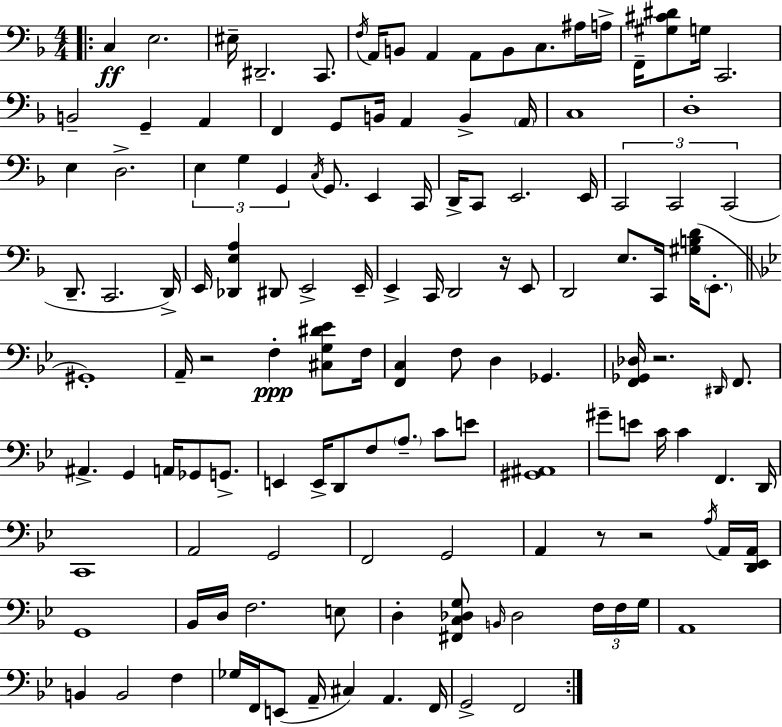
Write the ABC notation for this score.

X:1
T:
M:4/4
L:1/8
K:Dm clef=bass
|: !ff!C,2 E,6 | !tenuto!^E,/2 !tenuto!^D,,6 C,,3/2 | {/F,/2} A,,/2 =B,, A,,2 A,, =B,, C,3/2 ^A,/2 !accent!=A,/2 | !tenuto!F,,/2 [^G,^C^D] =G,/2 =C,,6 |
!tenuto!=B,,4 !tenuto!G,,2 A,,2 | F,,2 G,, =B,,/2 A,,2 !accent!=B,,2 A,,/2 | C,8 | .D,8 |
E,2 !accent!D,6 | (3E,2 G,2 G,,2 {/C,/2} G,,3/2 E,,2 C,,/2 | !accent!D,,/2 C,, E,,6 E,,/2 | (3C,,4 C,,4 (C,,4 |
!tenuto!D,,3/2 C,,6 !accent!D,,/2) | E,,/2 [_D,,E,A,]2 ^D,, !accent!E,,4 !tenuto!E,,/2 | !accent!E,,2 C,,/2 D,,4 z/2 E,, | D,,4 E,3/2 C,,/2 ([^G,=B,D]/2 .E,,3/2 ||
K:Gm clef=bass
.^G,,8) | !tenuto!A,,/2 z4 !ppp!.F,2 [^C,G,^DE] F,/2 | [F,,C,]2 F, D,2 _G,,3 | [F,,_G,,_D,]/2 z6 {^D,,/2} F,,3/2 |
!accent!^A,,3 G,,2 =A,,/2 _G,, !accent!=G,,3/2 | =E,,2 !accent!=E,,/2 D,, F, !tenuto!A,3/2 C =E | [^G,,^A,,]8 | !tenuto!^G =E C/2 C2 F,,3 D,,/2 |
C,,8 | A,,4 G,,4 | F,,4 G,,4 | A,,2 z z4 {/A,/2} A,,/2 [D,,E,,A,,]/2 |
G,,8 | B,,/2 D,/2 F,6 =E, | .D,2 [^F,,C,_D,G,] {=B,,/2} _D,4 (3=F,/2 =F,/2 G,/2 | A,,8 |
=B,,2 =B,,4 F,2 | _G,/2 F,,/2 (=E,, !tenuto!A,,/2 ^C,2) A,,3 F,,/2 | !accent!G,,4 F,,4 :|